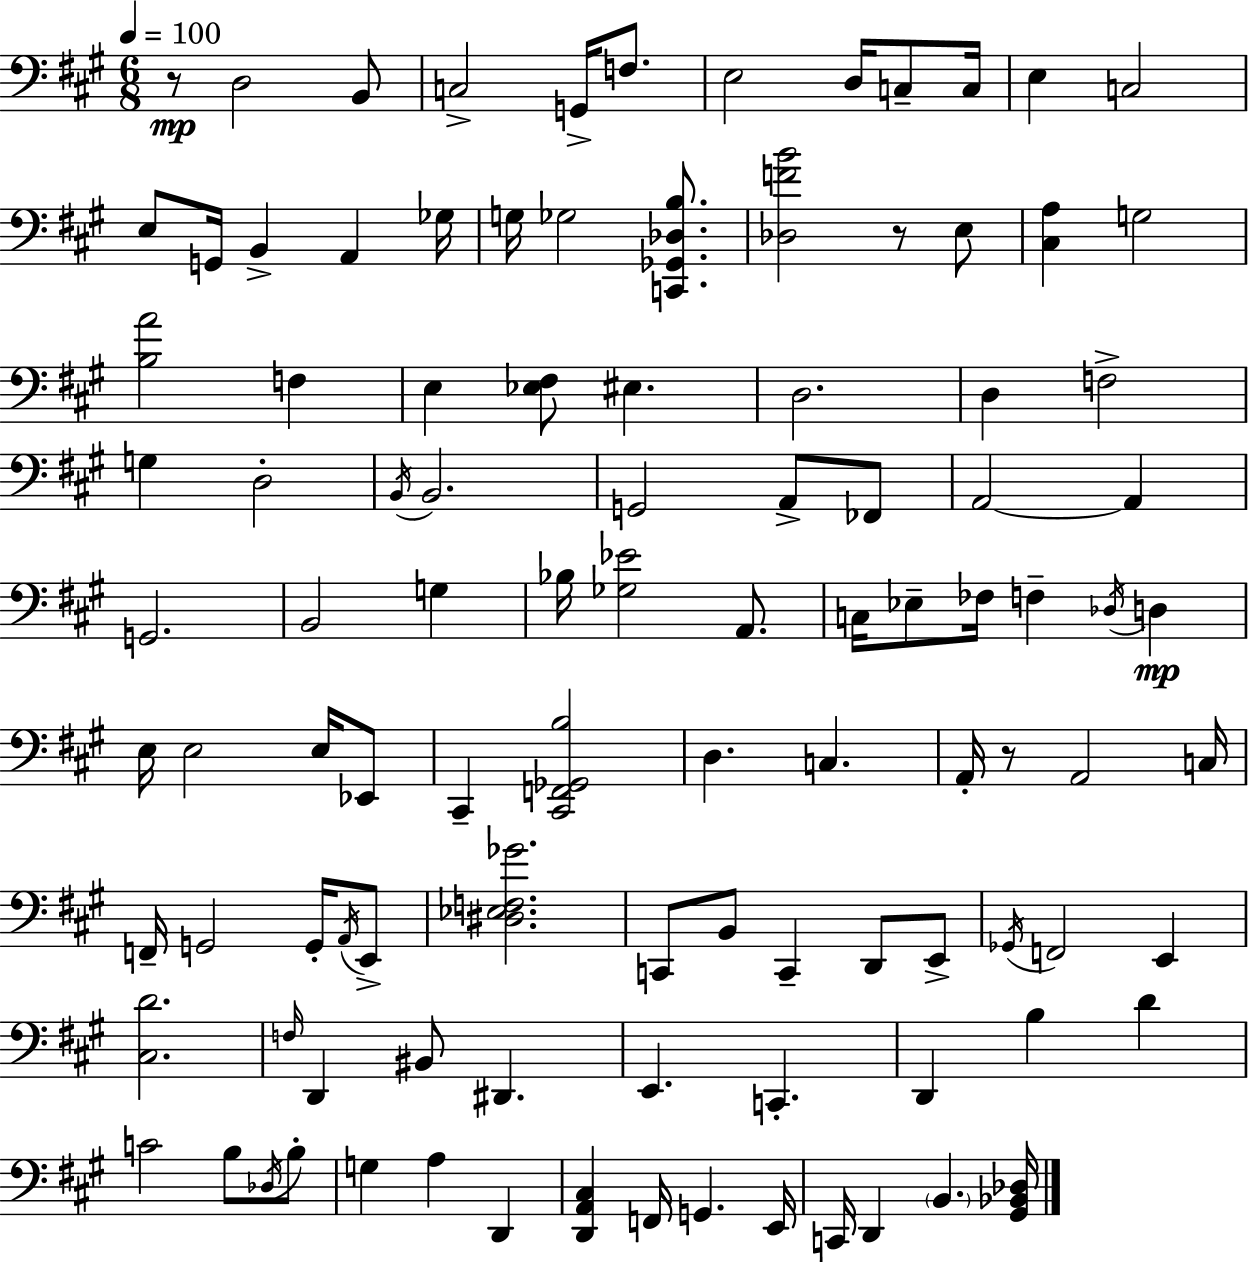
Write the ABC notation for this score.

X:1
T:
M:6/8
L:1/8
Q:1/4=100
K:A clef=bass
!mp!z D,4 B,, | !accent!=C,4 !accent!=G,,/2 =F,3/2 | E,4 D,/2 !tenuto!=C, =C,/2 | E,2 =C,4 |
E, =G,,/2 !accent!B,,2 A,,2 _G,/2 | =G,/2 _G,4 [=C,,_G,,_D,B,]3/2 | [_D,=FB]4 z E, | [C,A,]2 =G,4 |
[B,A]4 =F,2 | E,2 [_E,F,] ^E,3 | D,6 | D,2 !accent!=F,4 |
=G,2 .D,4 | {/B,,/2} B,,6 | =G,,4 !accent!A,, _F,, | A,,4- A,,2 |
=G,,6 | B,,4 =G,2 | _B,/2 [_G,_E]4 A,,3/2 | =C,/2 !tenuto!_E, _F,/2 !tenuto!=F,2 {/_D,/2} !mp!=D,2 |
E,/2 E,4 E,/2 _E,, | !tenuto!C,,2 [C,,=F,,_G,,B,]4 | D,3 =C,3 | .A,,/2 z A,,4 =C,/2 |
!tenuto!=F,,/2 =G,,4 .=G,,/2 {/A,,/2} !accent!E,, | [^D,_E,=F,_G]6 | =C,, B,, !tenuto!=C,,2 D,, !accent!E,, | {/_G,,/2} =F,,4 E,,2 |
[C,D]6 | {=F,/2} D,,2 ^B,, ^D,,3 | E,,3 .=C,,3 | D,,2 B,2 D2 |
=C4 B, {/_D,/2} .B, | =G,2 A,2 D,,2 | [D,,A,,C,]2 =F,,/2 =G,,3 E,,/2 | =C,,/2 D,,2 B,,3 [G,,_B,,_D,]/2 |]